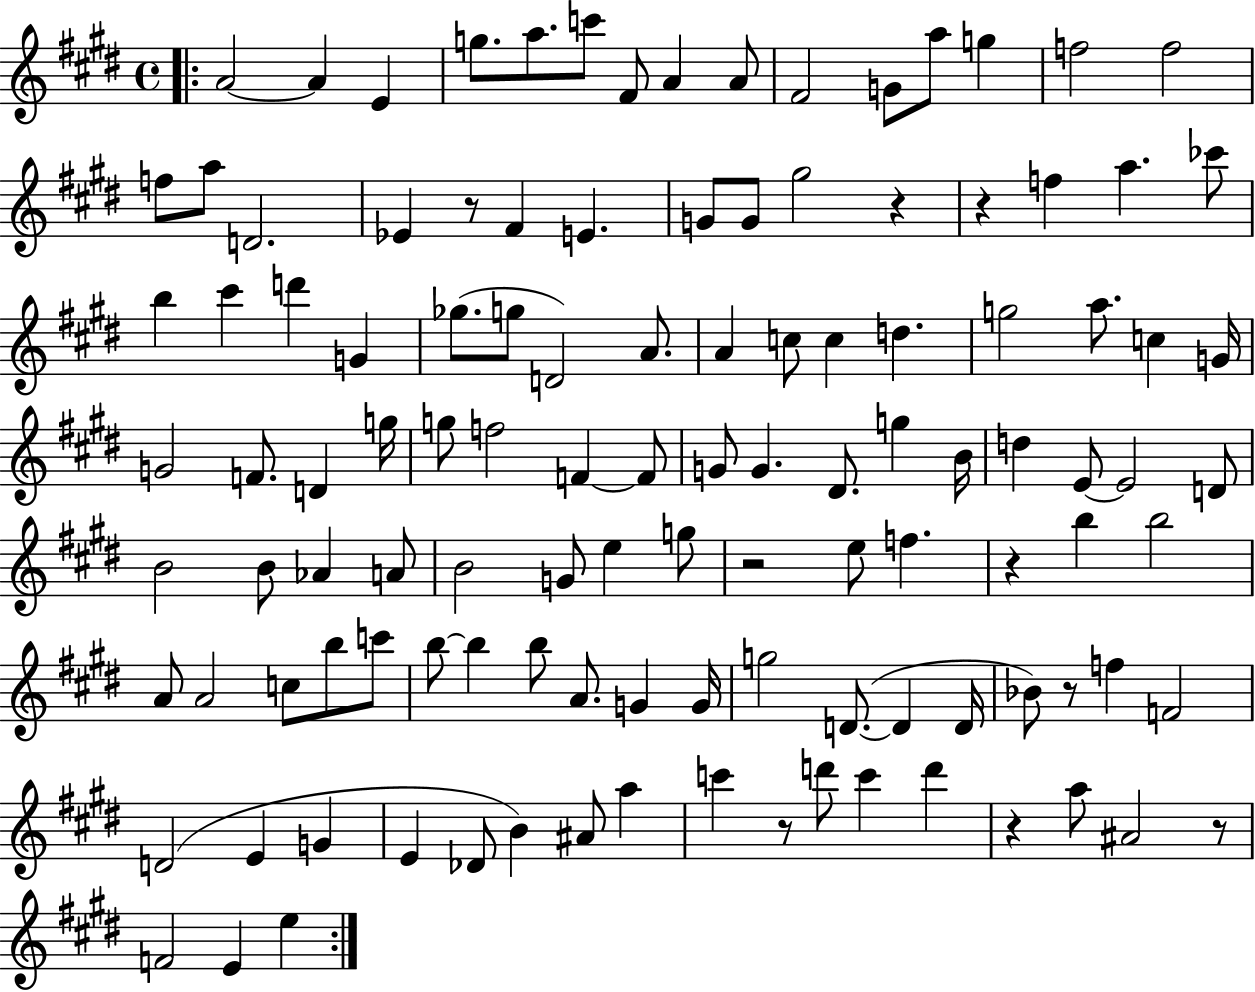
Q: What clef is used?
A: treble